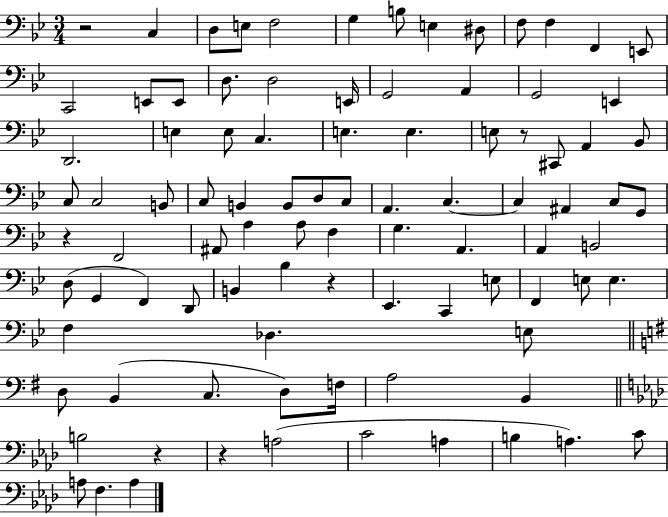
{
  \clef bass
  \numericTimeSignature
  \time 3/4
  \key bes \major
  r2 c4 | d8 e8 f2 | g4 b8 e4 dis8 | f8 f4 f,4 e,8 | \break c,2 e,8 e,8 | d8. d2 e,16 | g,2 a,4 | g,2 e,4 | \break d,2. | e4 e8 c4. | e4. e4. | e8 r8 cis,8 a,4 bes,8 | \break c8 c2 b,8 | c8 b,4 b,8 d8 c8 | a,4. c4.~ | c4 ais,4 c8 g,8 | \break r4 f,2 | ais,8 a4 a8 f4 | g4. a,4. | a,4 b,2 | \break d8( g,4 f,4) d,8 | b,4 bes4 r4 | ees,4. c,4 e8 | f,4 e8 e4. | \break f4 des4. e8 | \bar "||" \break \key g \major d8 b,4( c8. d8) f16 | a2 b,4 | \bar "||" \break \key aes \major b2 r4 | r4 a2( | c'2 a4 | b4 a4.) c'8 | \break a8 f4. a4 | \bar "|."
}